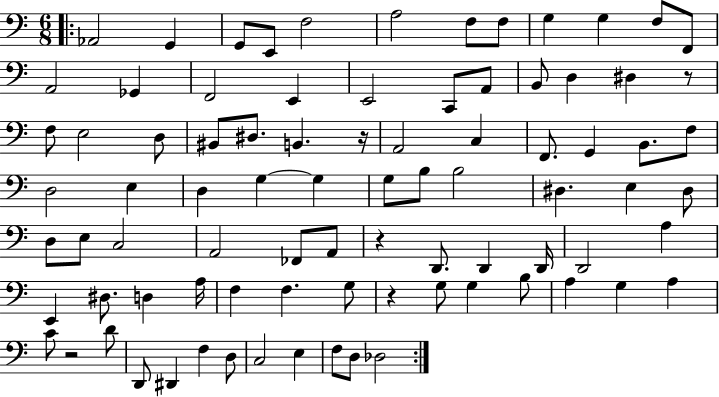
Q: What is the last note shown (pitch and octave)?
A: Db3